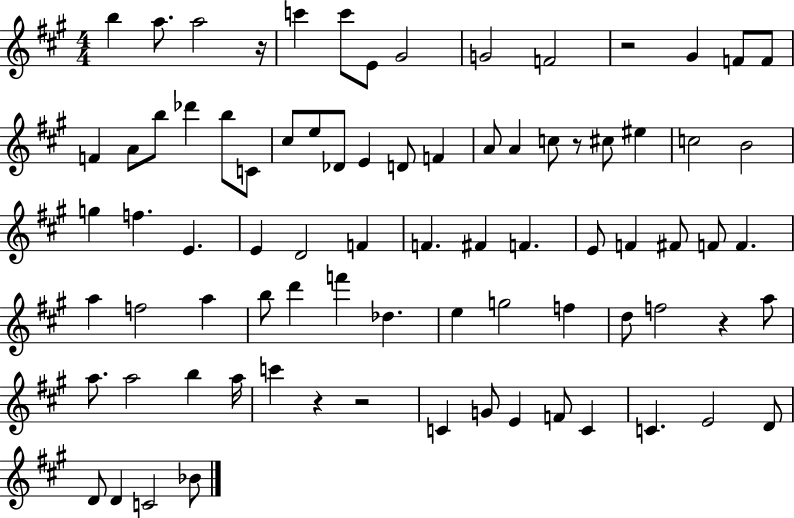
B5/q A5/e. A5/h R/s C6/q C6/e E4/e G#4/h G4/h F4/h R/h G#4/q F4/e F4/e F4/q A4/e B5/e Db6/q B5/e C4/e C#5/e E5/e Db4/e E4/q D4/e F4/q A4/e A4/q C5/e R/e C#5/e E#5/q C5/h B4/h G5/q F5/q. E4/q. E4/q D4/h F4/q F4/q. F#4/q F4/q. E4/e F4/q F#4/e F4/e F4/q. A5/q F5/h A5/q B5/e D6/q F6/q Db5/q. E5/q G5/h F5/q D5/e F5/h R/q A5/e A5/e. A5/h B5/q A5/s C6/q R/q R/h C4/q G4/e E4/q F4/e C4/q C4/q. E4/h D4/e D4/e D4/q C4/h Bb4/e